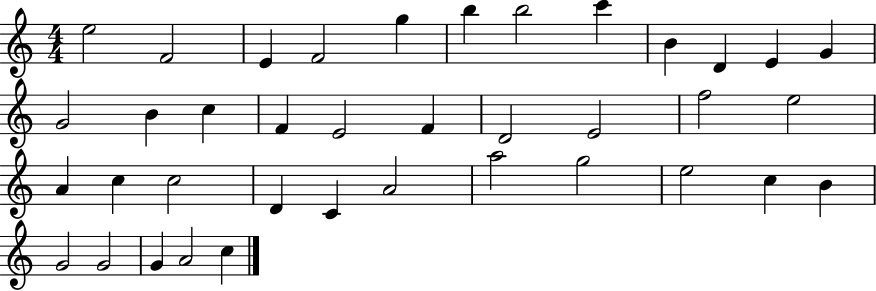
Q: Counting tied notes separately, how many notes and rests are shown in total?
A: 38